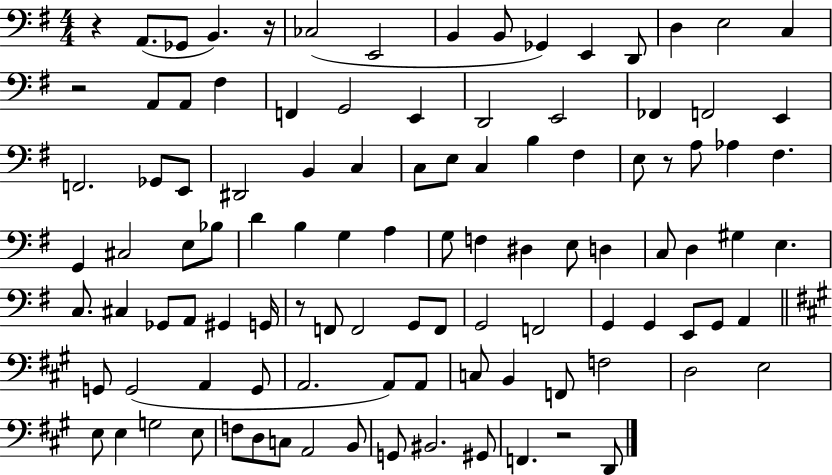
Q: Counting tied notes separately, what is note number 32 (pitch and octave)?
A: E3